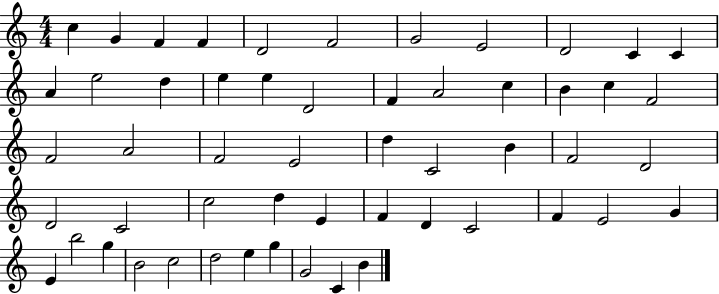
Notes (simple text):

C5/q G4/q F4/q F4/q D4/h F4/h G4/h E4/h D4/h C4/q C4/q A4/q E5/h D5/q E5/q E5/q D4/h F4/q A4/h C5/q B4/q C5/q F4/h F4/h A4/h F4/h E4/h D5/q C4/h B4/q F4/h D4/h D4/h C4/h C5/h D5/q E4/q F4/q D4/q C4/h F4/q E4/h G4/q E4/q B5/h G5/q B4/h C5/h D5/h E5/q G5/q G4/h C4/q B4/q